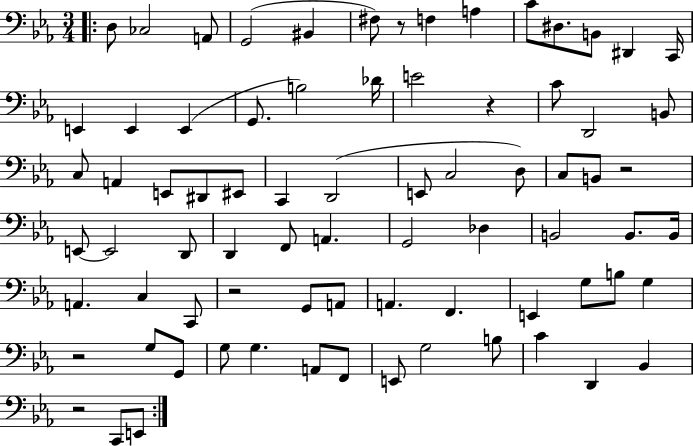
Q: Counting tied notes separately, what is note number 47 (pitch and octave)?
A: A2